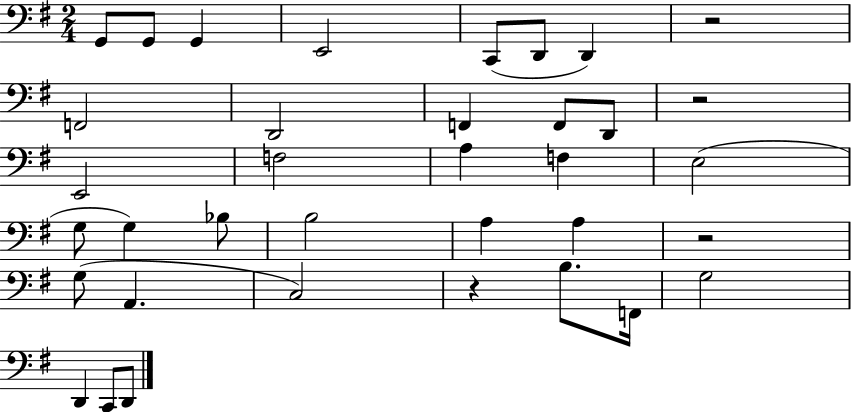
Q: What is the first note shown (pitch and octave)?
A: G2